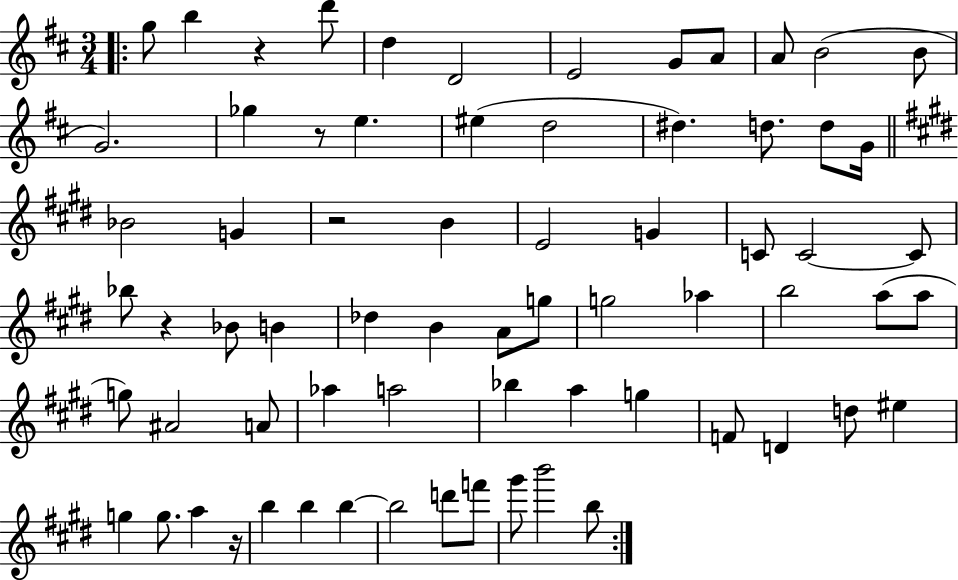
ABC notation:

X:1
T:
M:3/4
L:1/8
K:D
|: g b2 z2 d' | d2 D4 | E4 G A | A (B4 B |
G6) | _g2 z e3 | (^e2 d4 | ^d3) =d3/2 =d G/2 ||
K:E
_B4 =G2 | z4 B2 | E4 =G2 | =C =C4- =C |
_b z2 _B =B2 | _d2 B2 A =g | =g4 _a2 | b4 (a a |
=g) ^A4 =A | _a2 =a4 | _b2 a2 =g2 | =F =D2 =d ^e2 |
=g2 =g3/2 a2 z/2 | b2 b2 b2- | b4 =d' =f' | g' b'4 b :|